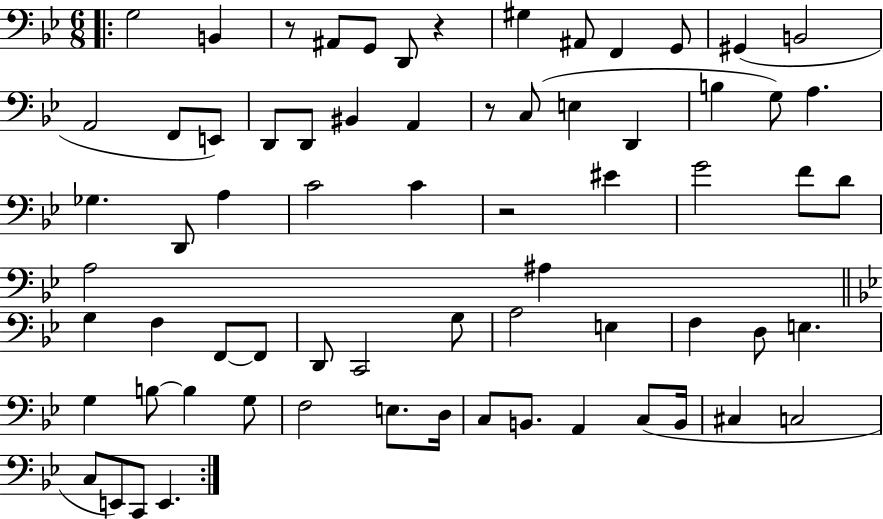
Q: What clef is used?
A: bass